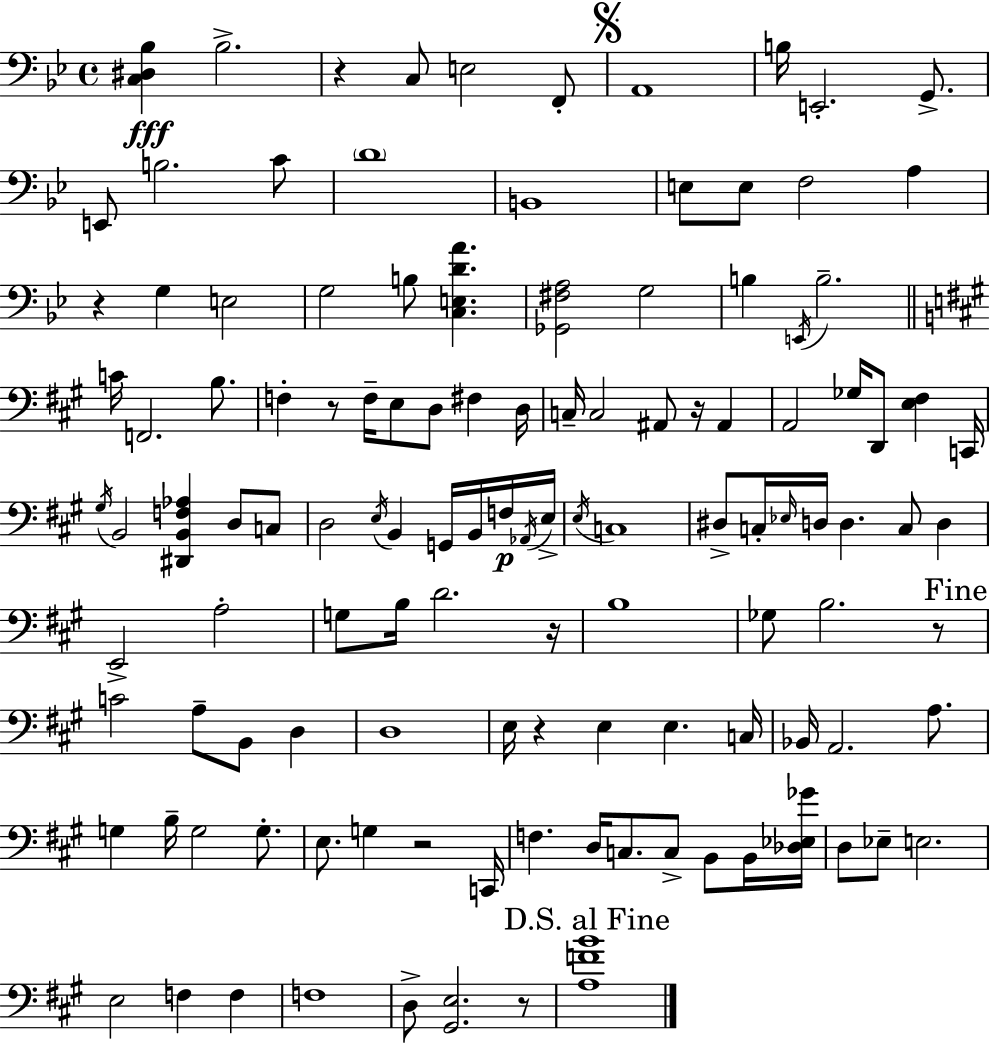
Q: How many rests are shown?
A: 9